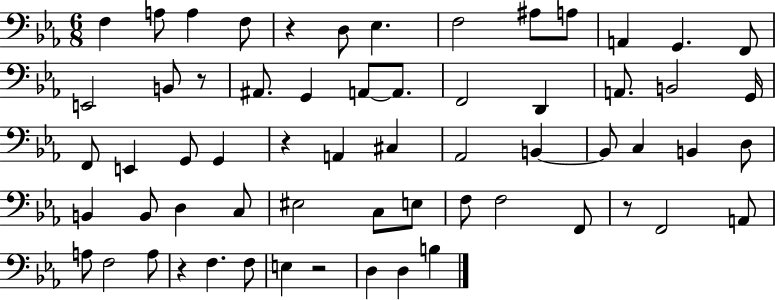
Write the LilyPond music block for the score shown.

{
  \clef bass
  \numericTimeSignature
  \time 6/8
  \key ees \major
  f4 a8 a4 f8 | r4 d8 ees4. | f2 ais8 a8 | a,4 g,4. f,8 | \break e,2 b,8 r8 | ais,8. g,4 a,8~ a,8. | f,2 d,4 | a,8. b,2 g,16 | \break f,8 e,4 g,8 g,4 | r4 a,4 cis4 | aes,2 b,4~ | b,8 c4 b,4 d8 | \break b,4 b,8 d4 c8 | eis2 c8 e8 | f8 f2 f,8 | r8 f,2 a,8 | \break a8 f2 a8 | r4 f4. f8 | e4 r2 | d4 d4 b4 | \break \bar "|."
}